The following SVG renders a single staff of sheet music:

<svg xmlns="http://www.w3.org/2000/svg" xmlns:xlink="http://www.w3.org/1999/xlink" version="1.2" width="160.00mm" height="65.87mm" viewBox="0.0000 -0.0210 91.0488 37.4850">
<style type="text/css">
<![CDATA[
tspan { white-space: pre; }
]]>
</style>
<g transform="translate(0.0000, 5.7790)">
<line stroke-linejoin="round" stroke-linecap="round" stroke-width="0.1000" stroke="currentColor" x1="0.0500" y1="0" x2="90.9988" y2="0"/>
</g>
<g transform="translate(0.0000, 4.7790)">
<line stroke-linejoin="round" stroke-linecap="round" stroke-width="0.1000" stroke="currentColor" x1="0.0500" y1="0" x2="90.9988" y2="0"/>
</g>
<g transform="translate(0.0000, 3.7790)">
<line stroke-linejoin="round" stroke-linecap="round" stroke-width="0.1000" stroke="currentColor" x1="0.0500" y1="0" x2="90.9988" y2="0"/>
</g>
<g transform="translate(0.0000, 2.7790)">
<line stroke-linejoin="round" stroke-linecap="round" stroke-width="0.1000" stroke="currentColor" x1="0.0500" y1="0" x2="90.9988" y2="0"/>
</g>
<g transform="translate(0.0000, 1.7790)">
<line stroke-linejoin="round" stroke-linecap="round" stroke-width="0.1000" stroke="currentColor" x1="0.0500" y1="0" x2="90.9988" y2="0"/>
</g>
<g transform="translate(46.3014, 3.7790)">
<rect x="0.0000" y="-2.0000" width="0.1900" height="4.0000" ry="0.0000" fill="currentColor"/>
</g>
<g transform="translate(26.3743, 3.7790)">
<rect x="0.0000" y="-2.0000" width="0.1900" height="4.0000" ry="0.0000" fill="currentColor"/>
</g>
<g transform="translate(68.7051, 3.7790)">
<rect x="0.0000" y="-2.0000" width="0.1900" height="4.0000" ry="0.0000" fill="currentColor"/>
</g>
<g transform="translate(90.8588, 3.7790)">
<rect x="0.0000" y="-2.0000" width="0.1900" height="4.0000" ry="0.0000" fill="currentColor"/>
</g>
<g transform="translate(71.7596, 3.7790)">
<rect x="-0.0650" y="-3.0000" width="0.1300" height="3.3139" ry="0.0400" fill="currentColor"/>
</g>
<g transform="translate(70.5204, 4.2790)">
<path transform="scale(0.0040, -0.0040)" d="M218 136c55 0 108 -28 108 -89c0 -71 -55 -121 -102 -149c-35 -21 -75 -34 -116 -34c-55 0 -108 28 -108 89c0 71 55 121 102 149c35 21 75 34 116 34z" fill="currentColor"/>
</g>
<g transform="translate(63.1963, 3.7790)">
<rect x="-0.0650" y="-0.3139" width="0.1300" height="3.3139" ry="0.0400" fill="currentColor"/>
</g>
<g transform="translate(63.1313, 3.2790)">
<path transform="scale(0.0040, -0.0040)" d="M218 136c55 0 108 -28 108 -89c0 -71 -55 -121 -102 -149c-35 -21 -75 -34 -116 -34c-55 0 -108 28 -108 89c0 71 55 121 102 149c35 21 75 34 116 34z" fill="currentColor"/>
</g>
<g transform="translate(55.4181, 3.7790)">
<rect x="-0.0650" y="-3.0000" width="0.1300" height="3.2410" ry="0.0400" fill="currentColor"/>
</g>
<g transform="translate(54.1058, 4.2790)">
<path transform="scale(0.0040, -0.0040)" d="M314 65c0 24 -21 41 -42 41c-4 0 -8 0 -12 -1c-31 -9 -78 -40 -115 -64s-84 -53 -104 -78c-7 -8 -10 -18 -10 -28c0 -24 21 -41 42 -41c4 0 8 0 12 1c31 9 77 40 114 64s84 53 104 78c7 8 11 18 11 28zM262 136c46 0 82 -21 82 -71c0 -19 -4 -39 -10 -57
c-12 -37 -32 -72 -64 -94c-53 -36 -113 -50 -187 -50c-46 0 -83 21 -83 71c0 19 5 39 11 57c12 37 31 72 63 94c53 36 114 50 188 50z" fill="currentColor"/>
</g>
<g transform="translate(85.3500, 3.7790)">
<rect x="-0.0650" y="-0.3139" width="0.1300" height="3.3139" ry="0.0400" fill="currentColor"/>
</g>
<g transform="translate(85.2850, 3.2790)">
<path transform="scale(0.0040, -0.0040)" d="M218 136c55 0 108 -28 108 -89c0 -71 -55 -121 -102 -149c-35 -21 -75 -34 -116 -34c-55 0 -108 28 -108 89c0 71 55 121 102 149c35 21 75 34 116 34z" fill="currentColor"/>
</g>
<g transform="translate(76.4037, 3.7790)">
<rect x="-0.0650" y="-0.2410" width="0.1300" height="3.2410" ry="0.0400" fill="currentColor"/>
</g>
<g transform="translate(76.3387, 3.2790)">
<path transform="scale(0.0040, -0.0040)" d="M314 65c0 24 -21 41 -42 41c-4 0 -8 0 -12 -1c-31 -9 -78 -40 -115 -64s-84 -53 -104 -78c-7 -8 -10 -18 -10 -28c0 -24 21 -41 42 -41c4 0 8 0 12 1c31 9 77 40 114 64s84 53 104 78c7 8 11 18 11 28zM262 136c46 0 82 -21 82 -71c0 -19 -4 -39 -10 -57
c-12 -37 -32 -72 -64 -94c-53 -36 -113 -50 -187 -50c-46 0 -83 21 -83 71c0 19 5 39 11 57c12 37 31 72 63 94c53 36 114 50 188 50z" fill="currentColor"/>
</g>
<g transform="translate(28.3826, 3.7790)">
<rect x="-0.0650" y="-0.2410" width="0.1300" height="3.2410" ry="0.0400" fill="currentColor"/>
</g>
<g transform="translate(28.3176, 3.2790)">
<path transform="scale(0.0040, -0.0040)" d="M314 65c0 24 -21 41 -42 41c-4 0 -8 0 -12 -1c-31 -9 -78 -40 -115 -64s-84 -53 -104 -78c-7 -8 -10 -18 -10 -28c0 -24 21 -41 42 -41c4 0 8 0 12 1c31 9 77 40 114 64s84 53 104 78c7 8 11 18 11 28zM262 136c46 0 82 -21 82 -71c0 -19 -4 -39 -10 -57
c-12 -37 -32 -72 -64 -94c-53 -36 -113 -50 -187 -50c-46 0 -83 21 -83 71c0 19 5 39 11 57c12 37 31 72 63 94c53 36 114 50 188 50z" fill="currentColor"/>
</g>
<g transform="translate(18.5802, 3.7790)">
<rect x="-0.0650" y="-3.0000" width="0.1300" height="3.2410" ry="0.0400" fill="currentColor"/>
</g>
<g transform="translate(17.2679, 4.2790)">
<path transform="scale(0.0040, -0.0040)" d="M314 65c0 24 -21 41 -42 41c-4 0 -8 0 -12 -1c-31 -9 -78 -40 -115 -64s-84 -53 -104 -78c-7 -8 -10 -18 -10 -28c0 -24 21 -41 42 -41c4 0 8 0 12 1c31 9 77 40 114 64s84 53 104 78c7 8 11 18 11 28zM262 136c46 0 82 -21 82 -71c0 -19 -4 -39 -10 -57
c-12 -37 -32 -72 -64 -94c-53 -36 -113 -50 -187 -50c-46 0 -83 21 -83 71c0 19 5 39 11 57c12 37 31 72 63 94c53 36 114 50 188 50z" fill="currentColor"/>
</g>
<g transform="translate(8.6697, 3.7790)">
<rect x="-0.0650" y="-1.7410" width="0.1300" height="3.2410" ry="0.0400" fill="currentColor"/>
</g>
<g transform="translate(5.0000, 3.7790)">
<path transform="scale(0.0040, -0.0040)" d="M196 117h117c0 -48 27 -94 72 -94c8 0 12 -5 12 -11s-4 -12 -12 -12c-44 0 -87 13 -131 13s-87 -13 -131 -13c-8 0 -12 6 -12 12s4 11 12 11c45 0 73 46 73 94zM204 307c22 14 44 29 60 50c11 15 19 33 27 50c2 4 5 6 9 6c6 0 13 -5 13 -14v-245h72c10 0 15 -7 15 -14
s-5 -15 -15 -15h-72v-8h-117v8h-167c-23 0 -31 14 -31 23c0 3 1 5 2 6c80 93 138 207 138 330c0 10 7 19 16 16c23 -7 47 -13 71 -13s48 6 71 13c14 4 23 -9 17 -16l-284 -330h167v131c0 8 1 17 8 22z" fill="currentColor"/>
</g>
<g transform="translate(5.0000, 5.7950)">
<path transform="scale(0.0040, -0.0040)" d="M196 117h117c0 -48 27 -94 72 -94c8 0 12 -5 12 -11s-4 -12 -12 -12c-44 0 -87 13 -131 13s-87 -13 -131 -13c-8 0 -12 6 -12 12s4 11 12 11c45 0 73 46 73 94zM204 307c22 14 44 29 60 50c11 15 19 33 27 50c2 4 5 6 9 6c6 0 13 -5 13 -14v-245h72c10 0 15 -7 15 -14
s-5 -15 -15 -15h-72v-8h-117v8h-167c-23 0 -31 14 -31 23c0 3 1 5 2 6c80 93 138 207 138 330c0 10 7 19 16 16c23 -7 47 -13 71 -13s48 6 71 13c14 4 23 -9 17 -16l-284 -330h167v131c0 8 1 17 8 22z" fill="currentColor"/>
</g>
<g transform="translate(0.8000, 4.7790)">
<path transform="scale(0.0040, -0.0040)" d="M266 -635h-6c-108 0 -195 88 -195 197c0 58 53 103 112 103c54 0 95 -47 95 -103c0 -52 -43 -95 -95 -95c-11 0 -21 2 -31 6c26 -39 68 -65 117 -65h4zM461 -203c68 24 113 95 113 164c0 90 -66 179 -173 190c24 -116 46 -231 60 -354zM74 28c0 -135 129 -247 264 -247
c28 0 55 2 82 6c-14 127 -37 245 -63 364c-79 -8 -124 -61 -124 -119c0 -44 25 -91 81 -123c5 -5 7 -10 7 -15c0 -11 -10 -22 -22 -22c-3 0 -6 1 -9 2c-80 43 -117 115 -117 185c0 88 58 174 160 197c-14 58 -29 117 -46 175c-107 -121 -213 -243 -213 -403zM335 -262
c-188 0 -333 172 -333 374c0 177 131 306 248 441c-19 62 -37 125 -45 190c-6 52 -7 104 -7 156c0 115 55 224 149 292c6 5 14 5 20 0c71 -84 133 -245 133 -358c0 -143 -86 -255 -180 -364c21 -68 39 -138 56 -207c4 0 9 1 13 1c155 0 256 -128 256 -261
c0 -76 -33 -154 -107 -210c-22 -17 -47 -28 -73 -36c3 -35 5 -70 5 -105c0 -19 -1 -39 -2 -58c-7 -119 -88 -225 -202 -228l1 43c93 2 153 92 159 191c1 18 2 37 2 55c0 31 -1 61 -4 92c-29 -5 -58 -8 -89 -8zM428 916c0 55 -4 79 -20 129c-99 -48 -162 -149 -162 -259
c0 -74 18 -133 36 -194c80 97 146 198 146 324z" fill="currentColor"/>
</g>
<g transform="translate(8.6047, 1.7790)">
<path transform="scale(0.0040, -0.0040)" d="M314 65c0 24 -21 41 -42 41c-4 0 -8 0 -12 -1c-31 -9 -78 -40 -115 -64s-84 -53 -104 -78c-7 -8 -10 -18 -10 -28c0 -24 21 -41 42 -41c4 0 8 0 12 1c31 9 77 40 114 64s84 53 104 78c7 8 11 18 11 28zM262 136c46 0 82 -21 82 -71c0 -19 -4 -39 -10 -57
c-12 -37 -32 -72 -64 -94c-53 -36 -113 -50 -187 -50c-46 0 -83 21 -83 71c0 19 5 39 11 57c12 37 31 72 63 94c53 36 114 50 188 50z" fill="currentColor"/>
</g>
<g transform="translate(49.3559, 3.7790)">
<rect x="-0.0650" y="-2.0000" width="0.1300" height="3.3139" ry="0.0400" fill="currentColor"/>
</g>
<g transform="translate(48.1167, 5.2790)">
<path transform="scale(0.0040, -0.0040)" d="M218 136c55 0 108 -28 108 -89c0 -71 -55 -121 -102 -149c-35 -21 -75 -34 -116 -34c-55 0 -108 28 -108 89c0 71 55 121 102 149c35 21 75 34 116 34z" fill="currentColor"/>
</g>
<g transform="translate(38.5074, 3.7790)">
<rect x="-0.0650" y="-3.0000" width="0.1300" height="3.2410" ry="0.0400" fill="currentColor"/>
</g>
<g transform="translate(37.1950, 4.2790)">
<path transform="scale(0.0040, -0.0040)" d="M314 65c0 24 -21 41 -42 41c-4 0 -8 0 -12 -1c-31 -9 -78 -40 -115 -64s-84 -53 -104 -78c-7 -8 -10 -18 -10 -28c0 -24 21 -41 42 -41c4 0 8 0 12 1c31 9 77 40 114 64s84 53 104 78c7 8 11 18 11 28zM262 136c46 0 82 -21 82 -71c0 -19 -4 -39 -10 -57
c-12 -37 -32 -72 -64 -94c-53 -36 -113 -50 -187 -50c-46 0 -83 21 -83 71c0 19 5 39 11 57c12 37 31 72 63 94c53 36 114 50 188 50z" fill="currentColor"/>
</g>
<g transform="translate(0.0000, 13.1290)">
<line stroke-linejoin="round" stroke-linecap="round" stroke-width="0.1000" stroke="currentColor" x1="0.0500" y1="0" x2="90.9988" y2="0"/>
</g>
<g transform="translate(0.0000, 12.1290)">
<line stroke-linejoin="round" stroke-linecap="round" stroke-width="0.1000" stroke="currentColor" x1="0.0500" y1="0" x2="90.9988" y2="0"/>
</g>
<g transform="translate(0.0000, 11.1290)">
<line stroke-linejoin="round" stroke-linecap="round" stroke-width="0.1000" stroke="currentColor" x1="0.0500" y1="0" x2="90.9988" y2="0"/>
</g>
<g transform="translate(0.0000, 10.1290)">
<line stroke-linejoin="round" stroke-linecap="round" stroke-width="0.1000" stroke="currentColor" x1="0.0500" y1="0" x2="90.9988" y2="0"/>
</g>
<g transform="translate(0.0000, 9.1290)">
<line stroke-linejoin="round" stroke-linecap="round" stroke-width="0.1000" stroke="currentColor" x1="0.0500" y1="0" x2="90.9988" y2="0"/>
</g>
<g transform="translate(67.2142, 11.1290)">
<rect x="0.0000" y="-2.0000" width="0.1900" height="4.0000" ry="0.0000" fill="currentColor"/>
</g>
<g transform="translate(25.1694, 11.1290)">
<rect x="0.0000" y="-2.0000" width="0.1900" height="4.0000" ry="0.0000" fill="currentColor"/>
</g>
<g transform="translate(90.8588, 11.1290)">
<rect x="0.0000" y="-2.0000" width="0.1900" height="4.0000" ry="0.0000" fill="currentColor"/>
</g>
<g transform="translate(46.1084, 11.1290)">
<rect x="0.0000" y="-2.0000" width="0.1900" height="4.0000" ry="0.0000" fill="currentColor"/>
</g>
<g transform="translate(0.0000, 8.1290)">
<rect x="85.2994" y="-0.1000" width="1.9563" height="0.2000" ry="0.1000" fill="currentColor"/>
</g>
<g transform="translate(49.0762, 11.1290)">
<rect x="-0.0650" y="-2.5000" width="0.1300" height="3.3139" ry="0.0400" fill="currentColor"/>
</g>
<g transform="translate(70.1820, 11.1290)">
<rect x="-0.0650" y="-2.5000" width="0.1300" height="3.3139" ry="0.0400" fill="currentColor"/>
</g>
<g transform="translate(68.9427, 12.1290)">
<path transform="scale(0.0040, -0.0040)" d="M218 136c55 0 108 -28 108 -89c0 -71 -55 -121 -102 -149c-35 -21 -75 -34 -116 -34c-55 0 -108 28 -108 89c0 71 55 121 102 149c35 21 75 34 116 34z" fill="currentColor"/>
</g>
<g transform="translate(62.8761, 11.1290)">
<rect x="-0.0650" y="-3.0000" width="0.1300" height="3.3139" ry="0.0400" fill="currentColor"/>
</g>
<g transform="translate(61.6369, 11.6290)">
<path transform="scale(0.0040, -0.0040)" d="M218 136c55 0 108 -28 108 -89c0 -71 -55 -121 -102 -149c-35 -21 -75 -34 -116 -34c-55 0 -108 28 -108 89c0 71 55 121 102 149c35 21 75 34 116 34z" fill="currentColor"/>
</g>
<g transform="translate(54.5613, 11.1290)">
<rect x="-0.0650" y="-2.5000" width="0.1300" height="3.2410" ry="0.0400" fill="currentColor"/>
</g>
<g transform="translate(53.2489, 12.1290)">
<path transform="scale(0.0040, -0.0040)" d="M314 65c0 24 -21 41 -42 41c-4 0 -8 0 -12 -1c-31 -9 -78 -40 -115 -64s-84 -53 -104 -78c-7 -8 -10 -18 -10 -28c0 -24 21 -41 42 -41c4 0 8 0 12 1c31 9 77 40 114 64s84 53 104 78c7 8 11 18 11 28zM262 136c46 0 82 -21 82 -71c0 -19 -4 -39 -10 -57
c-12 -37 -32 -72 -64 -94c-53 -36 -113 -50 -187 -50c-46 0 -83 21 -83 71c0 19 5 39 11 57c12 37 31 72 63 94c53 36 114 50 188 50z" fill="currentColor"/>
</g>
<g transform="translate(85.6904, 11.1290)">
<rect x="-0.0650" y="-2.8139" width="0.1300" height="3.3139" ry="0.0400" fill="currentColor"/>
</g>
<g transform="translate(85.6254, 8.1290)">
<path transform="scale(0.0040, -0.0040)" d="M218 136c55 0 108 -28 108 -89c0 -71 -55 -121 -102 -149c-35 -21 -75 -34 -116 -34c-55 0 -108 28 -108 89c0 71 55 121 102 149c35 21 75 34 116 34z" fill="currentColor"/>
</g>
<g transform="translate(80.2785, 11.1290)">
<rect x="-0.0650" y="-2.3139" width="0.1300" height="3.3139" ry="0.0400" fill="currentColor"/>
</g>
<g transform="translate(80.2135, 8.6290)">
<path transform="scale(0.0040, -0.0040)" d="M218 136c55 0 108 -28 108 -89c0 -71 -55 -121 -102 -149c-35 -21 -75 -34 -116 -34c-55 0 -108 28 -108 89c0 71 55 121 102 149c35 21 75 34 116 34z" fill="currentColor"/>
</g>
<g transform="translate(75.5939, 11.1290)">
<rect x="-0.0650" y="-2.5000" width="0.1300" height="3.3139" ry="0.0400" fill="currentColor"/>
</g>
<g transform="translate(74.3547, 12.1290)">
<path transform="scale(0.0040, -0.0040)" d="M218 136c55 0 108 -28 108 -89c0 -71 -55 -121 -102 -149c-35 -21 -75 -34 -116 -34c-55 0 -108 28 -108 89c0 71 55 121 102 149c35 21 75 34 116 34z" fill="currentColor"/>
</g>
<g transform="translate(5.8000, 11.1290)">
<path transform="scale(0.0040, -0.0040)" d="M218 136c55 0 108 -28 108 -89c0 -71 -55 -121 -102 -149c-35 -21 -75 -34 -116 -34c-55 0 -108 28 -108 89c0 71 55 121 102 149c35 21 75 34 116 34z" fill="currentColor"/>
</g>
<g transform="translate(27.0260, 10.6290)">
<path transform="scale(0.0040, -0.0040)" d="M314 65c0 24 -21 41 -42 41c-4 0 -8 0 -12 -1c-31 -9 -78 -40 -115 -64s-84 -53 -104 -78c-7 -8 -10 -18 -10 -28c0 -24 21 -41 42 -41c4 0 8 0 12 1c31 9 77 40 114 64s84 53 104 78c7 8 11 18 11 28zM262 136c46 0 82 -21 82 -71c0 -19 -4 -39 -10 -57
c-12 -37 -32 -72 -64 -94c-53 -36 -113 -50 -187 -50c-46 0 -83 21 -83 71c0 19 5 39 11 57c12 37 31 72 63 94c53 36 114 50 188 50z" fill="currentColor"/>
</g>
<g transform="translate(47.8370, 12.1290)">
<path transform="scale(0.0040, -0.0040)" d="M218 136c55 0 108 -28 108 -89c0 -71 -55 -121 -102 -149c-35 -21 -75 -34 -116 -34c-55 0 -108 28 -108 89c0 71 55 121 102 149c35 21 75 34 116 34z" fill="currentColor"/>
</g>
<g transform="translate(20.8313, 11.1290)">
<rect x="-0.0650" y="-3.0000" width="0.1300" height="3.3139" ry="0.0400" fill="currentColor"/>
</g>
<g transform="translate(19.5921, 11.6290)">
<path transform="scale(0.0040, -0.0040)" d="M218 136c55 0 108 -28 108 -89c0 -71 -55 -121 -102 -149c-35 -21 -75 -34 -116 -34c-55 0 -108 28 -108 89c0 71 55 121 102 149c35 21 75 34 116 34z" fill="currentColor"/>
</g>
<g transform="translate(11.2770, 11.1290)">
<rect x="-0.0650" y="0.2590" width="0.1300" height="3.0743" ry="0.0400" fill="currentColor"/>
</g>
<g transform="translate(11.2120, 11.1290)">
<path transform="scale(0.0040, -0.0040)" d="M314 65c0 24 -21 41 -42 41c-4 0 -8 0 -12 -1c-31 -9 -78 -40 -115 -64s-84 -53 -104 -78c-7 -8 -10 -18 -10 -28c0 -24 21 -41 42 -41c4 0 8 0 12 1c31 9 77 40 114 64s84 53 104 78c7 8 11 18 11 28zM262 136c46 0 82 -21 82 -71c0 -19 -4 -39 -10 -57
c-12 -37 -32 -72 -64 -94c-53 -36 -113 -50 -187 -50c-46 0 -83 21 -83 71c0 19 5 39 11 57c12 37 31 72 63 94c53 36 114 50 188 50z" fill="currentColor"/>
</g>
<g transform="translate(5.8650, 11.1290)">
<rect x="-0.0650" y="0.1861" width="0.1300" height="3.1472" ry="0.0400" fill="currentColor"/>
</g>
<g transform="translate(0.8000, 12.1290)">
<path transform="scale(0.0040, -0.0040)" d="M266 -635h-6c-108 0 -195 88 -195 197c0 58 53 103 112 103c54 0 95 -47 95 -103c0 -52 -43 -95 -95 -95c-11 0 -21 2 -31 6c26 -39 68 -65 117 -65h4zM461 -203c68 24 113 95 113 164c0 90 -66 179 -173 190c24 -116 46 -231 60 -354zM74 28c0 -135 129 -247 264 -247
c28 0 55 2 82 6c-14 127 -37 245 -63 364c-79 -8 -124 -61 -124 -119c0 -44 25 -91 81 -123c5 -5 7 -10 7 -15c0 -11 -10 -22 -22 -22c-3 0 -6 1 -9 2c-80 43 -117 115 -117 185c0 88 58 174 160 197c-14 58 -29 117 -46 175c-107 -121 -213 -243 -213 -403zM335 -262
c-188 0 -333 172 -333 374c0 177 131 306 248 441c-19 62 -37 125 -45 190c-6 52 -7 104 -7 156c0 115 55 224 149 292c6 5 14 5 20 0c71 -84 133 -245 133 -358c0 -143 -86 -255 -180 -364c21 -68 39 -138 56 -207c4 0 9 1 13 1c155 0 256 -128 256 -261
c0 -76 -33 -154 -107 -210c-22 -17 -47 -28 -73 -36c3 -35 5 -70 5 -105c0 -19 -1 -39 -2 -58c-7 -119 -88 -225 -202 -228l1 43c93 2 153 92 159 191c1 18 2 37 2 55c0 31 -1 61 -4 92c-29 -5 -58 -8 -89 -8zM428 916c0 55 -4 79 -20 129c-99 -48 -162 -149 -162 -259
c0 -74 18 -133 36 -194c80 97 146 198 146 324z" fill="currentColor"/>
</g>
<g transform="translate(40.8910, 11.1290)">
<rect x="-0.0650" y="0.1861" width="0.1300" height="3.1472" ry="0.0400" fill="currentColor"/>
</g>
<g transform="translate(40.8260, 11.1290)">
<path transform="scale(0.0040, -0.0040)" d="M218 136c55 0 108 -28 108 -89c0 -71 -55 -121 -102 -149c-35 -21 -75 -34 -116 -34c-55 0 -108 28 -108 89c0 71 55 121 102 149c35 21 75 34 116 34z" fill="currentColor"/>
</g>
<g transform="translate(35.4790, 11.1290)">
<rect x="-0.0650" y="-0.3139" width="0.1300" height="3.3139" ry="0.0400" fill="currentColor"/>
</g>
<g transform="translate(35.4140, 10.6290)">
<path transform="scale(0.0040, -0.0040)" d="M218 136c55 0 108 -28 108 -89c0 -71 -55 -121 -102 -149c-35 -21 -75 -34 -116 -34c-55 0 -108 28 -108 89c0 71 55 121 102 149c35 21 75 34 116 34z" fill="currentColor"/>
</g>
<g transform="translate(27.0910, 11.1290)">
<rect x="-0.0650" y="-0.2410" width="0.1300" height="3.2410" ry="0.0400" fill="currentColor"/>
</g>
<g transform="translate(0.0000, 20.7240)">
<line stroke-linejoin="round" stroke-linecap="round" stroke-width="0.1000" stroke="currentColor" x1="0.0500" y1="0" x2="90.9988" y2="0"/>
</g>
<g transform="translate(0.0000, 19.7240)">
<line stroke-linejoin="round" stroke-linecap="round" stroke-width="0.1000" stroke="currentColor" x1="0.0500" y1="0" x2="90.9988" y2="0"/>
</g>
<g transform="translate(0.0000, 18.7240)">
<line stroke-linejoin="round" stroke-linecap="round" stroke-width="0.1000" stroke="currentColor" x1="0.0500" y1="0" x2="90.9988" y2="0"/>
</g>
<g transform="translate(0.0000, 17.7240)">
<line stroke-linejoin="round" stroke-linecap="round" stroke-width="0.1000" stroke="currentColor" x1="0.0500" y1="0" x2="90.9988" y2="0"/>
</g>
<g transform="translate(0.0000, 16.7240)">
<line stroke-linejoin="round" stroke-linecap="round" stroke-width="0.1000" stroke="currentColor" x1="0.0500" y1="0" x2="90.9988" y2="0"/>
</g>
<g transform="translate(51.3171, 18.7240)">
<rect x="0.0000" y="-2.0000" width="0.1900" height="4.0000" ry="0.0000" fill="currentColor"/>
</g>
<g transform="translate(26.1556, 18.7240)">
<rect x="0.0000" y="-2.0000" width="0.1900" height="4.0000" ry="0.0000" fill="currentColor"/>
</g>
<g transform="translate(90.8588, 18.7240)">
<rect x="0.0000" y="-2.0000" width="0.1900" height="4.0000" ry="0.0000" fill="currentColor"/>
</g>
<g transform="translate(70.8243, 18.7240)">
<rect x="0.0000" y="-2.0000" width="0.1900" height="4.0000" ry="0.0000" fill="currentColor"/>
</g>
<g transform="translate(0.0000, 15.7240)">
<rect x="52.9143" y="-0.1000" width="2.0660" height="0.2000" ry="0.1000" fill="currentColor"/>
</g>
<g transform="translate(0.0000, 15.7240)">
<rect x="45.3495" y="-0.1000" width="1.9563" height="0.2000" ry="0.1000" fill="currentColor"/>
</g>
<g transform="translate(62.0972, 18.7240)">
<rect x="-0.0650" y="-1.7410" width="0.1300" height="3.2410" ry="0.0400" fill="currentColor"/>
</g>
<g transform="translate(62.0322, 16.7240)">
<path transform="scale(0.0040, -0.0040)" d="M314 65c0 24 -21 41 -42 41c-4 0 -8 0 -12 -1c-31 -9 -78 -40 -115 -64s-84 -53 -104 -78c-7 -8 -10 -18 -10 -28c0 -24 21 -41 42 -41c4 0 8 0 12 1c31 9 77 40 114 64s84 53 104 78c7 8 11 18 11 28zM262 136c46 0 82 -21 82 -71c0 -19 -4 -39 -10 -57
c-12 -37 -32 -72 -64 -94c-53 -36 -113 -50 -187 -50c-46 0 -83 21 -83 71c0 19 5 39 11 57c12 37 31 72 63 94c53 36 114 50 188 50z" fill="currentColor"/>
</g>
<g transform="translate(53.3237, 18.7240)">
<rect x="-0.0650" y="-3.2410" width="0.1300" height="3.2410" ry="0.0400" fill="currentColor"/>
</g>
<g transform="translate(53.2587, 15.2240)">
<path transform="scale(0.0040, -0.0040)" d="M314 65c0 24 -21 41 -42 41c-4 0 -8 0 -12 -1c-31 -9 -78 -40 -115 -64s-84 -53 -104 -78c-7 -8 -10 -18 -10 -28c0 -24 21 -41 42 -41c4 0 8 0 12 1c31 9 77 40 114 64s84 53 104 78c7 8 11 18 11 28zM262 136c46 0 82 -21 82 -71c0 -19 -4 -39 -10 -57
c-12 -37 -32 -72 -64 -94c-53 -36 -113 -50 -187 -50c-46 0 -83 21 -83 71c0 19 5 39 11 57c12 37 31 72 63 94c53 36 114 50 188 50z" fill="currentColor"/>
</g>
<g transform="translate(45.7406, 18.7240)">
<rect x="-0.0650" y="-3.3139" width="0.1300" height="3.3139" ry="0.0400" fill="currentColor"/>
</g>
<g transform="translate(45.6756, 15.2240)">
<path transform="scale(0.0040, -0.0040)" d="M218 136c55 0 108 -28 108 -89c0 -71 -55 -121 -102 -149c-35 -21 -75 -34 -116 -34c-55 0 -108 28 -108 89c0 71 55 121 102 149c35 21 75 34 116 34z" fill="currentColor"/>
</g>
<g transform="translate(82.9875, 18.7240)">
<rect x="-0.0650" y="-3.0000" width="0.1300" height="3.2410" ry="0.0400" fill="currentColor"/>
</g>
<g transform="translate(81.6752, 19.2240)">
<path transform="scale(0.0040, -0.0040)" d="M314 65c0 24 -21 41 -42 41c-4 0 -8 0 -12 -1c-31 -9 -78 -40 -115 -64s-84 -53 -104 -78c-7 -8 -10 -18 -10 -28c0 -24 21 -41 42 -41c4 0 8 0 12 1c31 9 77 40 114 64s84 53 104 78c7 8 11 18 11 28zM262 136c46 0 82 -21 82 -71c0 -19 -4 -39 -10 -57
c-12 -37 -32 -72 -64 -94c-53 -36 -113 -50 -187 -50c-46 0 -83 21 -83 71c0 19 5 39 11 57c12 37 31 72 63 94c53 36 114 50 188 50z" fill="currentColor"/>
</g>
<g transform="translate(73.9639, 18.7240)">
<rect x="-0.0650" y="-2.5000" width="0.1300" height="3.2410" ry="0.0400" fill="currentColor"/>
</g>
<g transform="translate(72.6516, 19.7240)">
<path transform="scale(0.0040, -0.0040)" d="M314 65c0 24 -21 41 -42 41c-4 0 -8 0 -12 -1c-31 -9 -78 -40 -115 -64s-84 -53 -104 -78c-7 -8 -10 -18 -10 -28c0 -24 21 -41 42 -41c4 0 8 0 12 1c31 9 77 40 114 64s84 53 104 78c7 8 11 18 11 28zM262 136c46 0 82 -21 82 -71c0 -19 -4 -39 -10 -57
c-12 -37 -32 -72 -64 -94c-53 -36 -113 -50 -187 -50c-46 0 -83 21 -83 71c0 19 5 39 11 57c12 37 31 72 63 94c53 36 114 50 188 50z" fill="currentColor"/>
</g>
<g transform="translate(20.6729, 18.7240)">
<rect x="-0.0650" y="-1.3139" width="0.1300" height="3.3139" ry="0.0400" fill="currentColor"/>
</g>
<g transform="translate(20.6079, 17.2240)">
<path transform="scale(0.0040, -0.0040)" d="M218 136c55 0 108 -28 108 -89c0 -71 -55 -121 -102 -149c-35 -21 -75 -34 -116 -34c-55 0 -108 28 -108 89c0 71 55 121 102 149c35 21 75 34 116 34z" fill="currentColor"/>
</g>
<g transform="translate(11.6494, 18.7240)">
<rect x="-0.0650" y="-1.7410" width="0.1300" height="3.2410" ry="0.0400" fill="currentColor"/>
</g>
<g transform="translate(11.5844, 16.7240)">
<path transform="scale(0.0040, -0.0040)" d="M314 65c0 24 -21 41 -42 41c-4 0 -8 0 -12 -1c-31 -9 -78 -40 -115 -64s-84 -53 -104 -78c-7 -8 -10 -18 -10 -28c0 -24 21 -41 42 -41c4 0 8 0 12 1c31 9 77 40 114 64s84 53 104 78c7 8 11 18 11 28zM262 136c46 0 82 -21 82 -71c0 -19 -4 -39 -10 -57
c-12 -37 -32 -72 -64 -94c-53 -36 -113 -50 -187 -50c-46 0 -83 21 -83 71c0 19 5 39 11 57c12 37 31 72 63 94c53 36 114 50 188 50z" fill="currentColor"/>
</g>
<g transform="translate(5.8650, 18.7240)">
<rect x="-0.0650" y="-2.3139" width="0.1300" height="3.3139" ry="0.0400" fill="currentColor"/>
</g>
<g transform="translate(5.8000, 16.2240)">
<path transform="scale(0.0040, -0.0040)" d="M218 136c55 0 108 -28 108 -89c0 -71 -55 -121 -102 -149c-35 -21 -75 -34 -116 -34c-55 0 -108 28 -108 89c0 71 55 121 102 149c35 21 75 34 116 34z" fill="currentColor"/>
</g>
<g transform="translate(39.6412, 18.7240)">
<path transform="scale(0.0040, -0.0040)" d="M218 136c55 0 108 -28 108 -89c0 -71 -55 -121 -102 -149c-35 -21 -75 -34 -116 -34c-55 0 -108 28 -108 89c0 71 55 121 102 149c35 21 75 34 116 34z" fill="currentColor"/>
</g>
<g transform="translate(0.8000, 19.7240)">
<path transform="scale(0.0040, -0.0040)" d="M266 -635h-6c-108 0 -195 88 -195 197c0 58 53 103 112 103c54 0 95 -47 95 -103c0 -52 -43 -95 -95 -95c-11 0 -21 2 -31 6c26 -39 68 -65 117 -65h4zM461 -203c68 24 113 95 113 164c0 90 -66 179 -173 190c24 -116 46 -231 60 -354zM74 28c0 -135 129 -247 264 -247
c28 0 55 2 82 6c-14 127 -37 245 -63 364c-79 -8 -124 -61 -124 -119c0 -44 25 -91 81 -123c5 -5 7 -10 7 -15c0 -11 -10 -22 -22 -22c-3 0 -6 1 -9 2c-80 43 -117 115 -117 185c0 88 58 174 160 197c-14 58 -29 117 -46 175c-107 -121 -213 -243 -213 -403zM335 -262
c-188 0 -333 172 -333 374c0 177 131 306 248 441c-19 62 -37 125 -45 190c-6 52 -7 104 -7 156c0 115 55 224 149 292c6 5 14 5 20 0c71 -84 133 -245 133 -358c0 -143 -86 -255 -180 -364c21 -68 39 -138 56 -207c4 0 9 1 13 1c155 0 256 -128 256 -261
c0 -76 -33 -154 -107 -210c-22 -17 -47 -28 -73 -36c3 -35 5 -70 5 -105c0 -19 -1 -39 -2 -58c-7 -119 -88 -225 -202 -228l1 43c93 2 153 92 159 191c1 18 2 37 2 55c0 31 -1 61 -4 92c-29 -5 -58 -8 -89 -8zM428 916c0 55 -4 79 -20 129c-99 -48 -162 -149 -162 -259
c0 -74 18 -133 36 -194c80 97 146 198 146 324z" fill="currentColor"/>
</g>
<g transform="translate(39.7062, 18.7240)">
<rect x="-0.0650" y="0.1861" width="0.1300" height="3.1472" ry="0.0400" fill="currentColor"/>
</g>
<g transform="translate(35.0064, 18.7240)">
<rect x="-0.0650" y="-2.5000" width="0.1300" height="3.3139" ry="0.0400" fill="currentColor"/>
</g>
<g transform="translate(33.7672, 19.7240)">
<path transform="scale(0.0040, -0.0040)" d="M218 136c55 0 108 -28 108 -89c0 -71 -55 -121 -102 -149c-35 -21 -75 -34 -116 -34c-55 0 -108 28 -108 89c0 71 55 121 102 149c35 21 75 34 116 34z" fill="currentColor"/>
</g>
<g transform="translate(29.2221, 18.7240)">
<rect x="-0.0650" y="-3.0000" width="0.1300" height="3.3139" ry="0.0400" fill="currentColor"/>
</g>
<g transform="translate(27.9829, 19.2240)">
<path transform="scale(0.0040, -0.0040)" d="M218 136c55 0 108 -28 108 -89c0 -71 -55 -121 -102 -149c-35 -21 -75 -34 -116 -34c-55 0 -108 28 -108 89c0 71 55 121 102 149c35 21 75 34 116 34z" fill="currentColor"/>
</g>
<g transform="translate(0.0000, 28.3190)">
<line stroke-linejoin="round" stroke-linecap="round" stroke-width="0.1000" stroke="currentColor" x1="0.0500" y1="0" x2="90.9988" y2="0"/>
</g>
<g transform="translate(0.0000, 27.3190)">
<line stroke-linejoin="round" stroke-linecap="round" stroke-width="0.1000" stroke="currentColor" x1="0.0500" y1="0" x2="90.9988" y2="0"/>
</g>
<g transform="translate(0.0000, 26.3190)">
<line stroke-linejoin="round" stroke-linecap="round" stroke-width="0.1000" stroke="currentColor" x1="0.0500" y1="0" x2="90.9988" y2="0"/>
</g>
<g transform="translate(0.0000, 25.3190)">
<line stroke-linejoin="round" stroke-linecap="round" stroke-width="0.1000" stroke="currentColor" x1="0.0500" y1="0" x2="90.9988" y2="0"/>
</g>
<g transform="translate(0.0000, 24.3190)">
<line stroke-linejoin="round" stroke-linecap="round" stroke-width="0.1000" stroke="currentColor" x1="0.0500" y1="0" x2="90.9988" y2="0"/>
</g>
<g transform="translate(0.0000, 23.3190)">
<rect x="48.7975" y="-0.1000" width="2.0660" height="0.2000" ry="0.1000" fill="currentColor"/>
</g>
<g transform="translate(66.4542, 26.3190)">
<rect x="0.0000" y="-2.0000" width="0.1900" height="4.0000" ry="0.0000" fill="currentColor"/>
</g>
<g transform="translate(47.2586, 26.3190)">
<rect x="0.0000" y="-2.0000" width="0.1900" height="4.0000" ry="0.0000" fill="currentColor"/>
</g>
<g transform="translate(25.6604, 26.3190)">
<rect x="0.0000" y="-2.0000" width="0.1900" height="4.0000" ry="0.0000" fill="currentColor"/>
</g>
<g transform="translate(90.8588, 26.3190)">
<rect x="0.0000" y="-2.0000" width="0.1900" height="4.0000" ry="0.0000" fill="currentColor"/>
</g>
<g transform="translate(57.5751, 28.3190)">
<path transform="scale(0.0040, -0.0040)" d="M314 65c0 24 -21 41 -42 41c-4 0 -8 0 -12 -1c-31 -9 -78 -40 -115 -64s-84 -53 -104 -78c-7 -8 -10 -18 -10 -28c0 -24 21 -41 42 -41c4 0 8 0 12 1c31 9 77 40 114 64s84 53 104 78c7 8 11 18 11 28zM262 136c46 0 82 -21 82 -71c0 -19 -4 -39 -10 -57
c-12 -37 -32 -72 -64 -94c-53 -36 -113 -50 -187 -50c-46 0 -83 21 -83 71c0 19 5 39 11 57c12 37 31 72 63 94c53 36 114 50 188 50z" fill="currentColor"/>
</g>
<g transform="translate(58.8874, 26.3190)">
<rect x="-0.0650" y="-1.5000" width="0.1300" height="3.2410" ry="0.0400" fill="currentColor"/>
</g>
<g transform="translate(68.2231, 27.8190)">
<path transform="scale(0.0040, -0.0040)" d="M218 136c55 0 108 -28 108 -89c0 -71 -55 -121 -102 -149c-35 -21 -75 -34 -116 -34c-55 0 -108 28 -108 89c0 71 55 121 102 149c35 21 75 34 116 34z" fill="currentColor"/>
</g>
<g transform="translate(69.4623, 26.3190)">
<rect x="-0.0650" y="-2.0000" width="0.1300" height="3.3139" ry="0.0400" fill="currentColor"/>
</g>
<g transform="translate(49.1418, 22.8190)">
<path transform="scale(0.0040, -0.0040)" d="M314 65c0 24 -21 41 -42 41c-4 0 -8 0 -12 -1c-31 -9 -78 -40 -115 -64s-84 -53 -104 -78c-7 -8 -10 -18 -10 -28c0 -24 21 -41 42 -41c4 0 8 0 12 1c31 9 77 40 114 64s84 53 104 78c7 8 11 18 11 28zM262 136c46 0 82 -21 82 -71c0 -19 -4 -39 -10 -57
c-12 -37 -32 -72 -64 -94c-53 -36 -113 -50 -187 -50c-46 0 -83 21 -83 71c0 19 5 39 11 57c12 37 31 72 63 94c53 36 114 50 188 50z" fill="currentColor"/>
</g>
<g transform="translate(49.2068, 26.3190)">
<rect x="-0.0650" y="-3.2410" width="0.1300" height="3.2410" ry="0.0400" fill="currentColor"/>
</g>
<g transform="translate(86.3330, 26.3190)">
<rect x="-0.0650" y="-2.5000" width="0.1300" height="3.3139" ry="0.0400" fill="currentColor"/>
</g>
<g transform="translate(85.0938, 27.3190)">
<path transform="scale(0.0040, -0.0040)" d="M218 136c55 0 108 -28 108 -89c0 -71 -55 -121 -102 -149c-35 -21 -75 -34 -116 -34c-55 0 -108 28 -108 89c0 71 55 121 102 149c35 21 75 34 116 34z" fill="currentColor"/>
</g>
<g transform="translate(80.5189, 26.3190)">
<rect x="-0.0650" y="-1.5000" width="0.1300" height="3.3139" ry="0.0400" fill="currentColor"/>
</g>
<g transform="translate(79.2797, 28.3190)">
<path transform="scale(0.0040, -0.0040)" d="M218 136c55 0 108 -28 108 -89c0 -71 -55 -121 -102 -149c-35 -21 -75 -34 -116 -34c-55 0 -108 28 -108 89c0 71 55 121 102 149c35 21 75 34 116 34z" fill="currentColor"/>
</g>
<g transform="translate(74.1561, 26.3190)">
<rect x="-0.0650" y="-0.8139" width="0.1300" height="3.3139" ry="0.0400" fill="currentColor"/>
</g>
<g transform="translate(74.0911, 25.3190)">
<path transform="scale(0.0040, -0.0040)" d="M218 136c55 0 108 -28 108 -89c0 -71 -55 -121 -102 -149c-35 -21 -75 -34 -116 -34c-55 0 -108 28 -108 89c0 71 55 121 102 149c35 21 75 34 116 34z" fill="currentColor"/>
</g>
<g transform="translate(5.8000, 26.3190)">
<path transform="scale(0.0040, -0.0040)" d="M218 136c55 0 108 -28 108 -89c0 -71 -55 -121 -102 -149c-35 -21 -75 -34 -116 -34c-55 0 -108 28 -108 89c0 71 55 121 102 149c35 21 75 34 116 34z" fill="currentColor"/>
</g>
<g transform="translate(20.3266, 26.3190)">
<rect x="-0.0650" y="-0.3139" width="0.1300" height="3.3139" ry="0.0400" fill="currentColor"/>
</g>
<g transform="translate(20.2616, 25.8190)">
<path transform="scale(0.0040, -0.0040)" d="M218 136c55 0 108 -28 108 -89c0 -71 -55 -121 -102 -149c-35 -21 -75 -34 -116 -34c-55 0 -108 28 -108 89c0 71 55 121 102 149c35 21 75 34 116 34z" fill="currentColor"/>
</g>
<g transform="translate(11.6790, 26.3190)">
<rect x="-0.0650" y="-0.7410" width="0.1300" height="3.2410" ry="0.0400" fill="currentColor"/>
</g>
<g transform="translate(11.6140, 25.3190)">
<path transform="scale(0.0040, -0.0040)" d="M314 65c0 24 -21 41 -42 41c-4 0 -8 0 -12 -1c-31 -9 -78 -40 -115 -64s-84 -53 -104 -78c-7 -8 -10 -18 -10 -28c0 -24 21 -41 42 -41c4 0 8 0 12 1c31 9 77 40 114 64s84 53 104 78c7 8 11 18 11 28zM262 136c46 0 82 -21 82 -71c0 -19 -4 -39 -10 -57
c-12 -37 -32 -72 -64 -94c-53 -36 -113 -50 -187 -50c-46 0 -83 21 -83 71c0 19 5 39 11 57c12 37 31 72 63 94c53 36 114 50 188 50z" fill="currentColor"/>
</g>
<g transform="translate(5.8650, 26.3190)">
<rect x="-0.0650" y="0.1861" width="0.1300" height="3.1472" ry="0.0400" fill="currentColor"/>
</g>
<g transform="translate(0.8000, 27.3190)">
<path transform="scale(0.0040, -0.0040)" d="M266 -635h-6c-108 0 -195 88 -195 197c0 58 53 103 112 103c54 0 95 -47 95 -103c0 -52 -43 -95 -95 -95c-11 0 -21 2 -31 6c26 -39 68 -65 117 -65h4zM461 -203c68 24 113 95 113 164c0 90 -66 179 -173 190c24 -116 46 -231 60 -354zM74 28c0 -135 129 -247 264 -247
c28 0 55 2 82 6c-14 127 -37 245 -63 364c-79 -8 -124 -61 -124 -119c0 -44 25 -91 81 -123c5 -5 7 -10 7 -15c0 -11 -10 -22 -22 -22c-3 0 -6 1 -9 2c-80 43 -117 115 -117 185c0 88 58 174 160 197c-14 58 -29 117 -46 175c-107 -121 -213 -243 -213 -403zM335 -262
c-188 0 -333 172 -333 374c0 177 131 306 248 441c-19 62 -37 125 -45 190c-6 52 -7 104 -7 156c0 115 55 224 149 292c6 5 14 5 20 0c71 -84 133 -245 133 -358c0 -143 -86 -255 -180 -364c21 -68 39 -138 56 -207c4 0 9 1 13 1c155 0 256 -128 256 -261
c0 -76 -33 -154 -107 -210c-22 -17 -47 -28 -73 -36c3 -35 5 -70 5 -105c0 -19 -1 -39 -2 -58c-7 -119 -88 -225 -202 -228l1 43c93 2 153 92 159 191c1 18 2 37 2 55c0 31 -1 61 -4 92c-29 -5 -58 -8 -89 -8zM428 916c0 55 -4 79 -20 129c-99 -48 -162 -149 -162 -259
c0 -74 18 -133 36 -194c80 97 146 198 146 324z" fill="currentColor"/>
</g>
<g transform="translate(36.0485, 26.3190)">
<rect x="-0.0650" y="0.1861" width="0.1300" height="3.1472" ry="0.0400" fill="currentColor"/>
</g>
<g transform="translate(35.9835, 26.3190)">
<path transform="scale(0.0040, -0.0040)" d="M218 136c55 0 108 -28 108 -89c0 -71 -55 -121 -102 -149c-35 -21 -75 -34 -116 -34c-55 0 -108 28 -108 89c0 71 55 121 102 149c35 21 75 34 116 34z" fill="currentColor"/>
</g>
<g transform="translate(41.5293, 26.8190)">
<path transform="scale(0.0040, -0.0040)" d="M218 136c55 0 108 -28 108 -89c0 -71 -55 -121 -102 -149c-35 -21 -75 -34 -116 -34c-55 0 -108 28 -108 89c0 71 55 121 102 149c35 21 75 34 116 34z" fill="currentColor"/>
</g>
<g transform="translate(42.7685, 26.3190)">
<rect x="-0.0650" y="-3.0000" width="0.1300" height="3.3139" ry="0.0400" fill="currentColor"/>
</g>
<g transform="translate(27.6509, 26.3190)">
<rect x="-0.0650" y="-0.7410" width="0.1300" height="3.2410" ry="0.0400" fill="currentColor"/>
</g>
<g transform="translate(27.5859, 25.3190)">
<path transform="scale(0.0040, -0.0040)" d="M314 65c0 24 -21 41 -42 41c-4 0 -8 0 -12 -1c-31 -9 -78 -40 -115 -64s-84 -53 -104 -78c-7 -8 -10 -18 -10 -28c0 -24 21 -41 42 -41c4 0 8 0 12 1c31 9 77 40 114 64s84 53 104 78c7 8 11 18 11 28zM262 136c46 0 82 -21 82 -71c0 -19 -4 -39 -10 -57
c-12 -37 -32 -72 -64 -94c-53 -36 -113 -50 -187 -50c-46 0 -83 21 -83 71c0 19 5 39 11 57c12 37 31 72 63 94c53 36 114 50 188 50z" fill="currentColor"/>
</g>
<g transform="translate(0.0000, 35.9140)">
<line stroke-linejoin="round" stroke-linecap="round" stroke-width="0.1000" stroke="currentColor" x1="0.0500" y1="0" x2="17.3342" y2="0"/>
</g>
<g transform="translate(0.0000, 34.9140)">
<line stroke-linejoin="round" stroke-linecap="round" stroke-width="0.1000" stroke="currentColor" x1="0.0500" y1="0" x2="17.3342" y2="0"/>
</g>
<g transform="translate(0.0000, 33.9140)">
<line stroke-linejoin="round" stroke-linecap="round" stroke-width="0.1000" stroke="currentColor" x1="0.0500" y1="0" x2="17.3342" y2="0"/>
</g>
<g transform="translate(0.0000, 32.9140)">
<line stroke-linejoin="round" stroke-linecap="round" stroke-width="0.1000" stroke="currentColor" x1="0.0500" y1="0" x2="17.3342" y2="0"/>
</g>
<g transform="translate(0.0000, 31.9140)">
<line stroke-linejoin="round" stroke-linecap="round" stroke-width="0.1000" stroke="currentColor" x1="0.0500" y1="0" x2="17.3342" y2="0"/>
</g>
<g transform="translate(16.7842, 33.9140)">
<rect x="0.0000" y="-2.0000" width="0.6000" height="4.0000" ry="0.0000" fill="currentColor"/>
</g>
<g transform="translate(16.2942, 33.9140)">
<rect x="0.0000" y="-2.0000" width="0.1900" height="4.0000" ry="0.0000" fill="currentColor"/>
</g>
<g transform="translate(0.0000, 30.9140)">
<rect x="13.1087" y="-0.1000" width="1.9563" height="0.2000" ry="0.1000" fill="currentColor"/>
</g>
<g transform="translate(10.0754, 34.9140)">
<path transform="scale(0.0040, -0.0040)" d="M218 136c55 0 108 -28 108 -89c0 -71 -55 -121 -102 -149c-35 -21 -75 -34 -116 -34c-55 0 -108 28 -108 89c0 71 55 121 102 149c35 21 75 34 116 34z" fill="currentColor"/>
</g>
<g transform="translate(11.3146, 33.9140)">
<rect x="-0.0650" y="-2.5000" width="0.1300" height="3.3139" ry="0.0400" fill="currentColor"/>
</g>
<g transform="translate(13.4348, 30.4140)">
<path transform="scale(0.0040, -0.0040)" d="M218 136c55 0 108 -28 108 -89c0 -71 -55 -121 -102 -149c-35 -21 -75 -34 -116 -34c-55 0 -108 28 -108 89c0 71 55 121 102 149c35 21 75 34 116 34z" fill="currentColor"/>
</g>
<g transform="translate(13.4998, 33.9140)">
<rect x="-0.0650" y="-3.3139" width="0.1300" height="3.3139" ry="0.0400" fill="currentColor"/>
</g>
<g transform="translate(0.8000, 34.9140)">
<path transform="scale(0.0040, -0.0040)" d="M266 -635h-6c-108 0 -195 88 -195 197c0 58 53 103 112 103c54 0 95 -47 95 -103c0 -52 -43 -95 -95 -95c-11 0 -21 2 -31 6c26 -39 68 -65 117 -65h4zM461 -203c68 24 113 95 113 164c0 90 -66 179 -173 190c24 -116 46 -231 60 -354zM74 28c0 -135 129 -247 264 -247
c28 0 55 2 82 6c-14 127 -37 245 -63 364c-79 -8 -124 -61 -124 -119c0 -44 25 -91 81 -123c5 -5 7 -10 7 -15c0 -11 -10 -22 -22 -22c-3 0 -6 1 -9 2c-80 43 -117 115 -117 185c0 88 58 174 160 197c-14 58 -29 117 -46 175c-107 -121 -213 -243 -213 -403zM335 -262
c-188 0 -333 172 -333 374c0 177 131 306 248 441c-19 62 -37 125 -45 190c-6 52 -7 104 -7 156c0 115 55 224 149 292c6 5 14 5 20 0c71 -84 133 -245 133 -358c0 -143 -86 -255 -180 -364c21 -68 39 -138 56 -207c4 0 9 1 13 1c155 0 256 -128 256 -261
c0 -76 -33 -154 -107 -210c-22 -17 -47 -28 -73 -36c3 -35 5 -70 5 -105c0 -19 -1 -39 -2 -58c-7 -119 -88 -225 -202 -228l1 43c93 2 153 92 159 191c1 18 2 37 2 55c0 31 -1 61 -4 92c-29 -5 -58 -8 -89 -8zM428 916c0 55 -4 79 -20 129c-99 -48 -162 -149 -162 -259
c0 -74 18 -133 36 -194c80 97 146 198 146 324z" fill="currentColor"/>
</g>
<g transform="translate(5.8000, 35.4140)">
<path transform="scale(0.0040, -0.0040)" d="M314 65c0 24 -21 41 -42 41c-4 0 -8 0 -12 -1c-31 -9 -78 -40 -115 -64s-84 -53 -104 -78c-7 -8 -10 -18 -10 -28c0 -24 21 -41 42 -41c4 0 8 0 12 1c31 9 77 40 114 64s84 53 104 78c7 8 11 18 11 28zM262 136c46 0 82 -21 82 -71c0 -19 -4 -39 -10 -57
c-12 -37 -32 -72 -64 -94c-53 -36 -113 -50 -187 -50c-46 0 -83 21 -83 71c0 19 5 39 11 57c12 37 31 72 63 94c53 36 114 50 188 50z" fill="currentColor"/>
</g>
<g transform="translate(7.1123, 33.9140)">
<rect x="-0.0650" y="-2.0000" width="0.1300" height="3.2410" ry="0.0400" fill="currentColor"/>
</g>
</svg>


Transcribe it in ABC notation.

X:1
T:
M:4/4
L:1/8
K:C
f4 A4 | c4 A4 | F2 A4 c2 | A2 c4 c2 |
B2 B4 A2 | c4 c2 B2 | G2 G4 A2 | G2 G2 g2 a2 |
g2 f4 e2 | A2 G2 B2 b2 | b4 f4 | G4 A4 |
B2 d4 c2 | d4 B2 A2 | b4 E4 | F2 d2 E2 G2 |
F4 G2 b2 |]